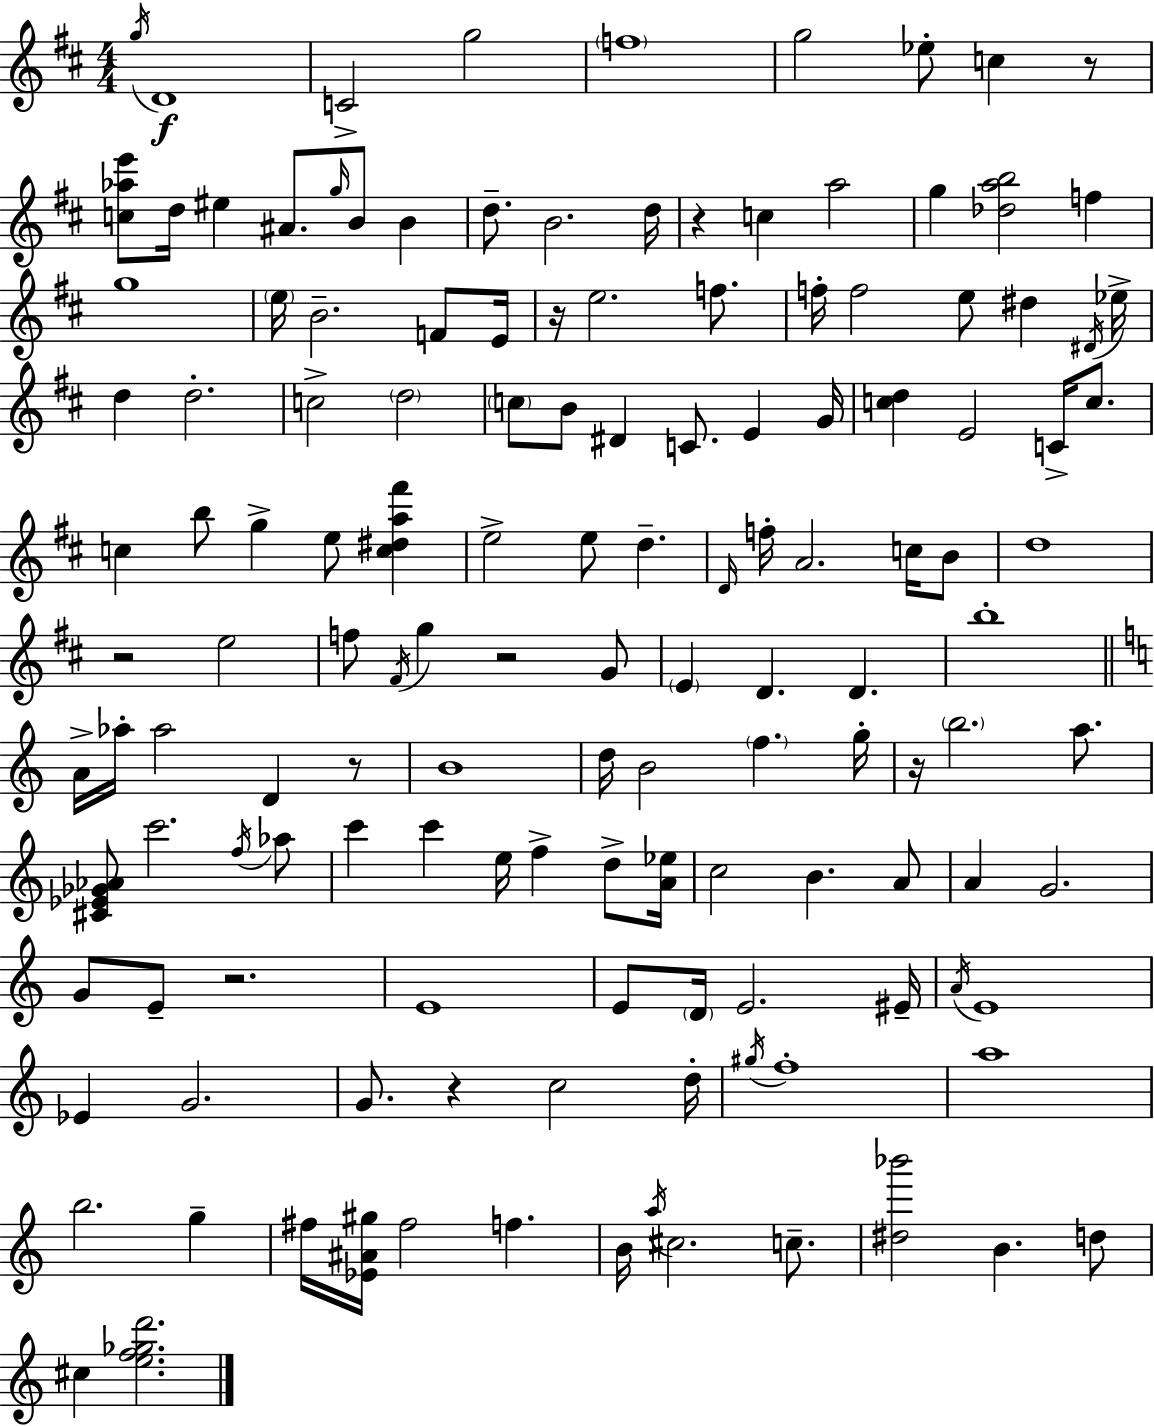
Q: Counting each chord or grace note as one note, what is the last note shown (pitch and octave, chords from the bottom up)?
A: [E5,F5,Gb5,D6]